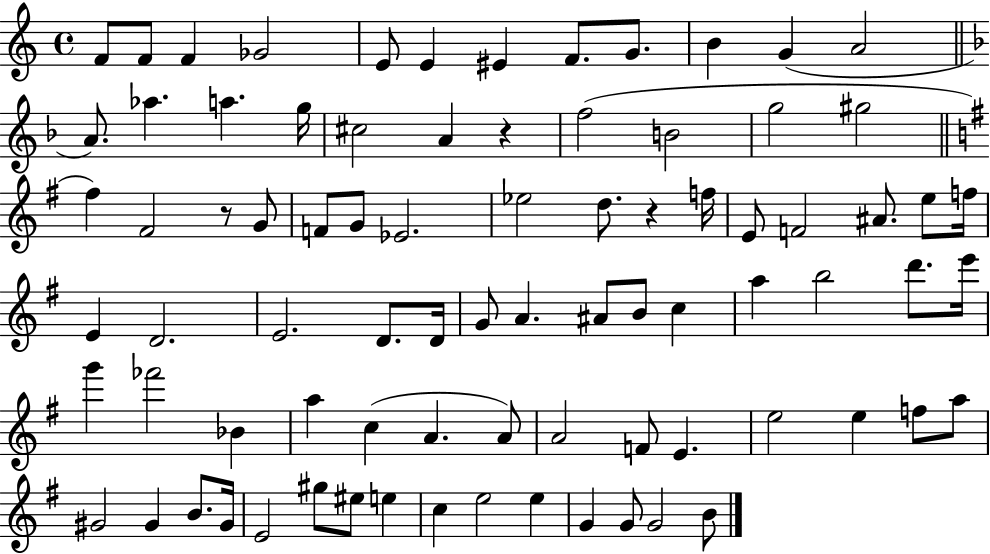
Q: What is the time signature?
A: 4/4